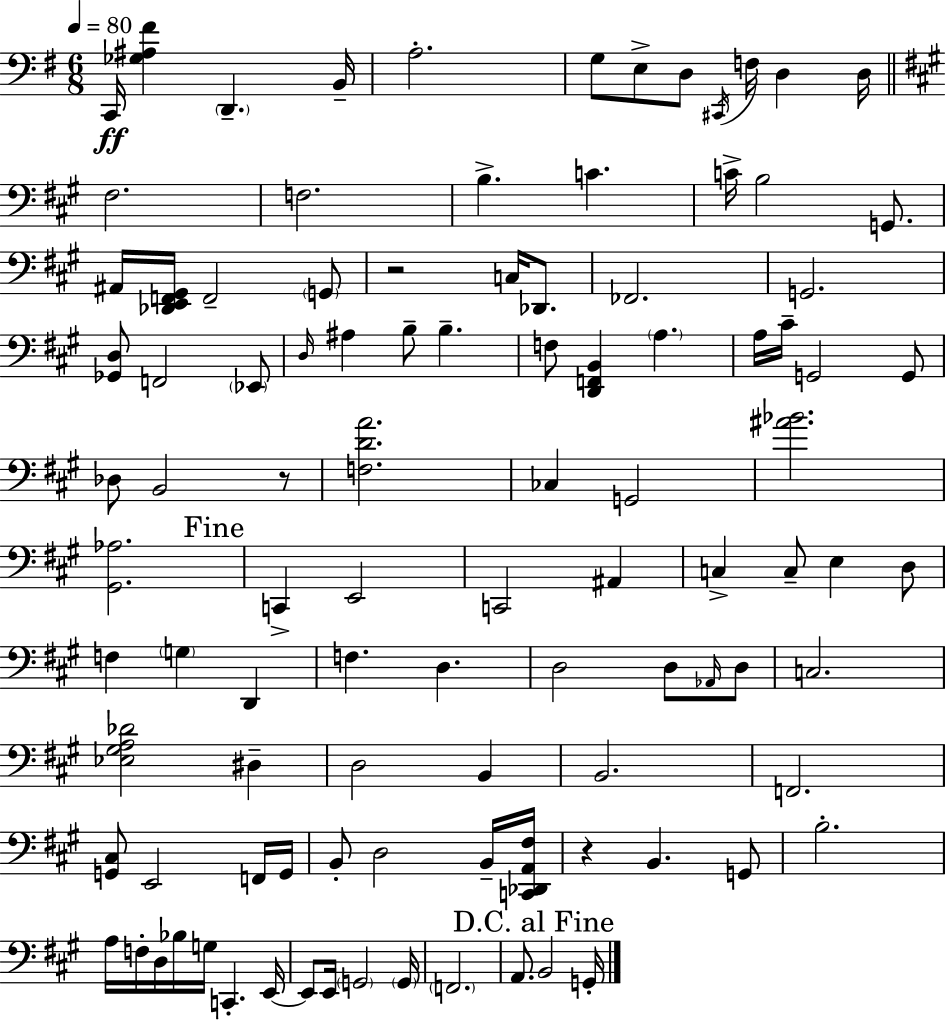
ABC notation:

X:1
T:
M:6/8
L:1/8
Q:1/4=80
K:G clef=bass
!ff!C,,/2 [_G,^A,F]2 !tenuto!D,,3 !tenuto!B,,/2 | .A,6 | G, !accent!E, D, {/^C,,/2} =F,/2 D,2 D,/2 ||
K:A clef=bass
F,6 | =F,6 | !accent!B,3 =C3 | !accent!=C/2 B,4 =G,,3/2 |
^A,,/2 [_D,,E,,=F,,G,,]/2 !tenuto!=F,,4 =G,, | z4 =C,/2 _D,,3/2 | _F,,6 | =G,,6 |
[_G,,D,] =F,,4 _E,, | {D,/2} ^A,2 !tenuto!B, !tenuto!B,3 | =F, [D,,=F,,B,,]2 A,3 | A,/2 !tenuto!C/2 =G,,4 =G,, |
_D, B,,4 z | [=F,DA]6 | _C,2 =G,,4 | [^A_B]6 |
[G,,_A,]6 "^Fine"| !accent!=C,,2 E,,4 | =C,,4 ^A,,2 | !accent!=C,2 !tenuto!=C, E,2 D, |
=F,2 =G,2 D,,2 | =F,3 D,3 | D,4 D, {_A,,/2} D, | =C,6 |
[_E,G,A,_D]4 !tenuto!^D,2 | D,4 B,,2 | B,,6 | =F,,6 |
[=G,,C,] E,,4 =F,,/2 =G,,/2 | .B,, D,4 !tenuto!B,,/2 [=C,,_D,,A,,F,]/2 | z2 B,,3 =G,, | .B,6 |
A,/2 .=F,/2 D,/2 _B,/2 =G,/2 .=C,,3 E,,/2- | E,, E,,/2 =G,,4 =G,,/2 | =F,,6 | A,,3/2 B,,4 .=G,,/2 "^D.C. al Fine"|]